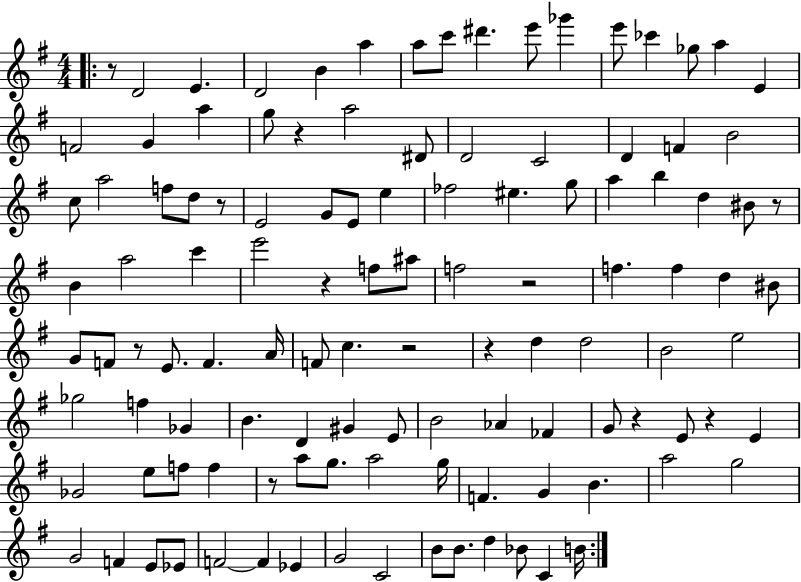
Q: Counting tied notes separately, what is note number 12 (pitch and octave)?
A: Cb6